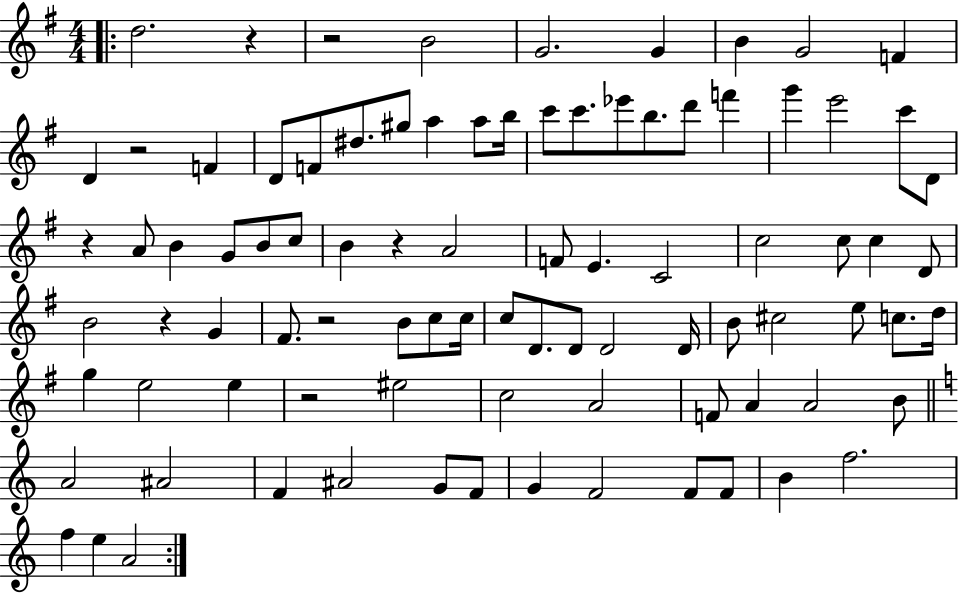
{
  \clef treble
  \numericTimeSignature
  \time 4/4
  \key g \major
  \repeat volta 2 { \bar ".|:" d''2. r4 | r2 b'2 | g'2. g'4 | b'4 g'2 f'4 | \break d'4 r2 f'4 | d'8 f'8 dis''8. gis''8 a''4 a''8 b''16 | c'''8 c'''8. ees'''8 b''8. d'''8 f'''4 | g'''4 e'''2 c'''8 d'8 | \break r4 a'8 b'4 g'8 b'8 c''8 | b'4 r4 a'2 | f'8 e'4. c'2 | c''2 c''8 c''4 d'8 | \break b'2 r4 g'4 | fis'8. r2 b'8 c''8 c''16 | c''8 d'8. d'8 d'2 d'16 | b'8 cis''2 e''8 c''8. d''16 | \break g''4 e''2 e''4 | r2 eis''2 | c''2 a'2 | f'8 a'4 a'2 b'8 | \break \bar "||" \break \key c \major a'2 ais'2 | f'4 ais'2 g'8 f'8 | g'4 f'2 f'8 f'8 | b'4 f''2. | \break f''4 e''4 a'2 | }
}